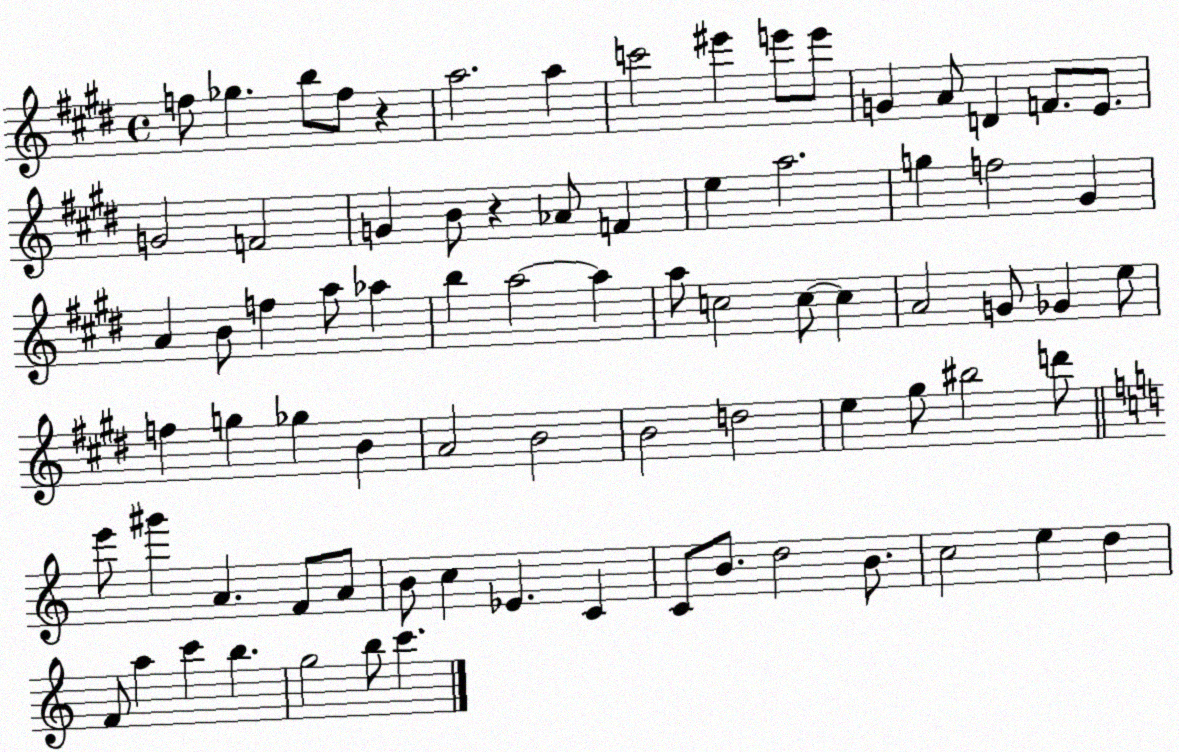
X:1
T:
M:C
L:1/8
K:E
=f _g3 b =f z2 | a6 a2 | =c'4 ^e'2 =e' =e' | =G2 A =D2 =F3/2 E3/2 |
=G4 =F4 | =G2 B z2 _A =F2 | e2 a6 | =g2 =f4 ^G2 |
A2 B =f2 a _a2 | b2 a4- a2 | a =c4 =c- =c2 | A4 =G _G2 e |
=f2 =g2 _g2 B2 | A4 B4 | B4 =d4 | e2 g ^b4 =d' ||
K:C
e' ^g'2 A3 F A | B c2 _E3 C2 | C B3/2 d4 B3/2 | c4 e2 d2 |
F a2 c'2 b3 | g4 b c'3 |]